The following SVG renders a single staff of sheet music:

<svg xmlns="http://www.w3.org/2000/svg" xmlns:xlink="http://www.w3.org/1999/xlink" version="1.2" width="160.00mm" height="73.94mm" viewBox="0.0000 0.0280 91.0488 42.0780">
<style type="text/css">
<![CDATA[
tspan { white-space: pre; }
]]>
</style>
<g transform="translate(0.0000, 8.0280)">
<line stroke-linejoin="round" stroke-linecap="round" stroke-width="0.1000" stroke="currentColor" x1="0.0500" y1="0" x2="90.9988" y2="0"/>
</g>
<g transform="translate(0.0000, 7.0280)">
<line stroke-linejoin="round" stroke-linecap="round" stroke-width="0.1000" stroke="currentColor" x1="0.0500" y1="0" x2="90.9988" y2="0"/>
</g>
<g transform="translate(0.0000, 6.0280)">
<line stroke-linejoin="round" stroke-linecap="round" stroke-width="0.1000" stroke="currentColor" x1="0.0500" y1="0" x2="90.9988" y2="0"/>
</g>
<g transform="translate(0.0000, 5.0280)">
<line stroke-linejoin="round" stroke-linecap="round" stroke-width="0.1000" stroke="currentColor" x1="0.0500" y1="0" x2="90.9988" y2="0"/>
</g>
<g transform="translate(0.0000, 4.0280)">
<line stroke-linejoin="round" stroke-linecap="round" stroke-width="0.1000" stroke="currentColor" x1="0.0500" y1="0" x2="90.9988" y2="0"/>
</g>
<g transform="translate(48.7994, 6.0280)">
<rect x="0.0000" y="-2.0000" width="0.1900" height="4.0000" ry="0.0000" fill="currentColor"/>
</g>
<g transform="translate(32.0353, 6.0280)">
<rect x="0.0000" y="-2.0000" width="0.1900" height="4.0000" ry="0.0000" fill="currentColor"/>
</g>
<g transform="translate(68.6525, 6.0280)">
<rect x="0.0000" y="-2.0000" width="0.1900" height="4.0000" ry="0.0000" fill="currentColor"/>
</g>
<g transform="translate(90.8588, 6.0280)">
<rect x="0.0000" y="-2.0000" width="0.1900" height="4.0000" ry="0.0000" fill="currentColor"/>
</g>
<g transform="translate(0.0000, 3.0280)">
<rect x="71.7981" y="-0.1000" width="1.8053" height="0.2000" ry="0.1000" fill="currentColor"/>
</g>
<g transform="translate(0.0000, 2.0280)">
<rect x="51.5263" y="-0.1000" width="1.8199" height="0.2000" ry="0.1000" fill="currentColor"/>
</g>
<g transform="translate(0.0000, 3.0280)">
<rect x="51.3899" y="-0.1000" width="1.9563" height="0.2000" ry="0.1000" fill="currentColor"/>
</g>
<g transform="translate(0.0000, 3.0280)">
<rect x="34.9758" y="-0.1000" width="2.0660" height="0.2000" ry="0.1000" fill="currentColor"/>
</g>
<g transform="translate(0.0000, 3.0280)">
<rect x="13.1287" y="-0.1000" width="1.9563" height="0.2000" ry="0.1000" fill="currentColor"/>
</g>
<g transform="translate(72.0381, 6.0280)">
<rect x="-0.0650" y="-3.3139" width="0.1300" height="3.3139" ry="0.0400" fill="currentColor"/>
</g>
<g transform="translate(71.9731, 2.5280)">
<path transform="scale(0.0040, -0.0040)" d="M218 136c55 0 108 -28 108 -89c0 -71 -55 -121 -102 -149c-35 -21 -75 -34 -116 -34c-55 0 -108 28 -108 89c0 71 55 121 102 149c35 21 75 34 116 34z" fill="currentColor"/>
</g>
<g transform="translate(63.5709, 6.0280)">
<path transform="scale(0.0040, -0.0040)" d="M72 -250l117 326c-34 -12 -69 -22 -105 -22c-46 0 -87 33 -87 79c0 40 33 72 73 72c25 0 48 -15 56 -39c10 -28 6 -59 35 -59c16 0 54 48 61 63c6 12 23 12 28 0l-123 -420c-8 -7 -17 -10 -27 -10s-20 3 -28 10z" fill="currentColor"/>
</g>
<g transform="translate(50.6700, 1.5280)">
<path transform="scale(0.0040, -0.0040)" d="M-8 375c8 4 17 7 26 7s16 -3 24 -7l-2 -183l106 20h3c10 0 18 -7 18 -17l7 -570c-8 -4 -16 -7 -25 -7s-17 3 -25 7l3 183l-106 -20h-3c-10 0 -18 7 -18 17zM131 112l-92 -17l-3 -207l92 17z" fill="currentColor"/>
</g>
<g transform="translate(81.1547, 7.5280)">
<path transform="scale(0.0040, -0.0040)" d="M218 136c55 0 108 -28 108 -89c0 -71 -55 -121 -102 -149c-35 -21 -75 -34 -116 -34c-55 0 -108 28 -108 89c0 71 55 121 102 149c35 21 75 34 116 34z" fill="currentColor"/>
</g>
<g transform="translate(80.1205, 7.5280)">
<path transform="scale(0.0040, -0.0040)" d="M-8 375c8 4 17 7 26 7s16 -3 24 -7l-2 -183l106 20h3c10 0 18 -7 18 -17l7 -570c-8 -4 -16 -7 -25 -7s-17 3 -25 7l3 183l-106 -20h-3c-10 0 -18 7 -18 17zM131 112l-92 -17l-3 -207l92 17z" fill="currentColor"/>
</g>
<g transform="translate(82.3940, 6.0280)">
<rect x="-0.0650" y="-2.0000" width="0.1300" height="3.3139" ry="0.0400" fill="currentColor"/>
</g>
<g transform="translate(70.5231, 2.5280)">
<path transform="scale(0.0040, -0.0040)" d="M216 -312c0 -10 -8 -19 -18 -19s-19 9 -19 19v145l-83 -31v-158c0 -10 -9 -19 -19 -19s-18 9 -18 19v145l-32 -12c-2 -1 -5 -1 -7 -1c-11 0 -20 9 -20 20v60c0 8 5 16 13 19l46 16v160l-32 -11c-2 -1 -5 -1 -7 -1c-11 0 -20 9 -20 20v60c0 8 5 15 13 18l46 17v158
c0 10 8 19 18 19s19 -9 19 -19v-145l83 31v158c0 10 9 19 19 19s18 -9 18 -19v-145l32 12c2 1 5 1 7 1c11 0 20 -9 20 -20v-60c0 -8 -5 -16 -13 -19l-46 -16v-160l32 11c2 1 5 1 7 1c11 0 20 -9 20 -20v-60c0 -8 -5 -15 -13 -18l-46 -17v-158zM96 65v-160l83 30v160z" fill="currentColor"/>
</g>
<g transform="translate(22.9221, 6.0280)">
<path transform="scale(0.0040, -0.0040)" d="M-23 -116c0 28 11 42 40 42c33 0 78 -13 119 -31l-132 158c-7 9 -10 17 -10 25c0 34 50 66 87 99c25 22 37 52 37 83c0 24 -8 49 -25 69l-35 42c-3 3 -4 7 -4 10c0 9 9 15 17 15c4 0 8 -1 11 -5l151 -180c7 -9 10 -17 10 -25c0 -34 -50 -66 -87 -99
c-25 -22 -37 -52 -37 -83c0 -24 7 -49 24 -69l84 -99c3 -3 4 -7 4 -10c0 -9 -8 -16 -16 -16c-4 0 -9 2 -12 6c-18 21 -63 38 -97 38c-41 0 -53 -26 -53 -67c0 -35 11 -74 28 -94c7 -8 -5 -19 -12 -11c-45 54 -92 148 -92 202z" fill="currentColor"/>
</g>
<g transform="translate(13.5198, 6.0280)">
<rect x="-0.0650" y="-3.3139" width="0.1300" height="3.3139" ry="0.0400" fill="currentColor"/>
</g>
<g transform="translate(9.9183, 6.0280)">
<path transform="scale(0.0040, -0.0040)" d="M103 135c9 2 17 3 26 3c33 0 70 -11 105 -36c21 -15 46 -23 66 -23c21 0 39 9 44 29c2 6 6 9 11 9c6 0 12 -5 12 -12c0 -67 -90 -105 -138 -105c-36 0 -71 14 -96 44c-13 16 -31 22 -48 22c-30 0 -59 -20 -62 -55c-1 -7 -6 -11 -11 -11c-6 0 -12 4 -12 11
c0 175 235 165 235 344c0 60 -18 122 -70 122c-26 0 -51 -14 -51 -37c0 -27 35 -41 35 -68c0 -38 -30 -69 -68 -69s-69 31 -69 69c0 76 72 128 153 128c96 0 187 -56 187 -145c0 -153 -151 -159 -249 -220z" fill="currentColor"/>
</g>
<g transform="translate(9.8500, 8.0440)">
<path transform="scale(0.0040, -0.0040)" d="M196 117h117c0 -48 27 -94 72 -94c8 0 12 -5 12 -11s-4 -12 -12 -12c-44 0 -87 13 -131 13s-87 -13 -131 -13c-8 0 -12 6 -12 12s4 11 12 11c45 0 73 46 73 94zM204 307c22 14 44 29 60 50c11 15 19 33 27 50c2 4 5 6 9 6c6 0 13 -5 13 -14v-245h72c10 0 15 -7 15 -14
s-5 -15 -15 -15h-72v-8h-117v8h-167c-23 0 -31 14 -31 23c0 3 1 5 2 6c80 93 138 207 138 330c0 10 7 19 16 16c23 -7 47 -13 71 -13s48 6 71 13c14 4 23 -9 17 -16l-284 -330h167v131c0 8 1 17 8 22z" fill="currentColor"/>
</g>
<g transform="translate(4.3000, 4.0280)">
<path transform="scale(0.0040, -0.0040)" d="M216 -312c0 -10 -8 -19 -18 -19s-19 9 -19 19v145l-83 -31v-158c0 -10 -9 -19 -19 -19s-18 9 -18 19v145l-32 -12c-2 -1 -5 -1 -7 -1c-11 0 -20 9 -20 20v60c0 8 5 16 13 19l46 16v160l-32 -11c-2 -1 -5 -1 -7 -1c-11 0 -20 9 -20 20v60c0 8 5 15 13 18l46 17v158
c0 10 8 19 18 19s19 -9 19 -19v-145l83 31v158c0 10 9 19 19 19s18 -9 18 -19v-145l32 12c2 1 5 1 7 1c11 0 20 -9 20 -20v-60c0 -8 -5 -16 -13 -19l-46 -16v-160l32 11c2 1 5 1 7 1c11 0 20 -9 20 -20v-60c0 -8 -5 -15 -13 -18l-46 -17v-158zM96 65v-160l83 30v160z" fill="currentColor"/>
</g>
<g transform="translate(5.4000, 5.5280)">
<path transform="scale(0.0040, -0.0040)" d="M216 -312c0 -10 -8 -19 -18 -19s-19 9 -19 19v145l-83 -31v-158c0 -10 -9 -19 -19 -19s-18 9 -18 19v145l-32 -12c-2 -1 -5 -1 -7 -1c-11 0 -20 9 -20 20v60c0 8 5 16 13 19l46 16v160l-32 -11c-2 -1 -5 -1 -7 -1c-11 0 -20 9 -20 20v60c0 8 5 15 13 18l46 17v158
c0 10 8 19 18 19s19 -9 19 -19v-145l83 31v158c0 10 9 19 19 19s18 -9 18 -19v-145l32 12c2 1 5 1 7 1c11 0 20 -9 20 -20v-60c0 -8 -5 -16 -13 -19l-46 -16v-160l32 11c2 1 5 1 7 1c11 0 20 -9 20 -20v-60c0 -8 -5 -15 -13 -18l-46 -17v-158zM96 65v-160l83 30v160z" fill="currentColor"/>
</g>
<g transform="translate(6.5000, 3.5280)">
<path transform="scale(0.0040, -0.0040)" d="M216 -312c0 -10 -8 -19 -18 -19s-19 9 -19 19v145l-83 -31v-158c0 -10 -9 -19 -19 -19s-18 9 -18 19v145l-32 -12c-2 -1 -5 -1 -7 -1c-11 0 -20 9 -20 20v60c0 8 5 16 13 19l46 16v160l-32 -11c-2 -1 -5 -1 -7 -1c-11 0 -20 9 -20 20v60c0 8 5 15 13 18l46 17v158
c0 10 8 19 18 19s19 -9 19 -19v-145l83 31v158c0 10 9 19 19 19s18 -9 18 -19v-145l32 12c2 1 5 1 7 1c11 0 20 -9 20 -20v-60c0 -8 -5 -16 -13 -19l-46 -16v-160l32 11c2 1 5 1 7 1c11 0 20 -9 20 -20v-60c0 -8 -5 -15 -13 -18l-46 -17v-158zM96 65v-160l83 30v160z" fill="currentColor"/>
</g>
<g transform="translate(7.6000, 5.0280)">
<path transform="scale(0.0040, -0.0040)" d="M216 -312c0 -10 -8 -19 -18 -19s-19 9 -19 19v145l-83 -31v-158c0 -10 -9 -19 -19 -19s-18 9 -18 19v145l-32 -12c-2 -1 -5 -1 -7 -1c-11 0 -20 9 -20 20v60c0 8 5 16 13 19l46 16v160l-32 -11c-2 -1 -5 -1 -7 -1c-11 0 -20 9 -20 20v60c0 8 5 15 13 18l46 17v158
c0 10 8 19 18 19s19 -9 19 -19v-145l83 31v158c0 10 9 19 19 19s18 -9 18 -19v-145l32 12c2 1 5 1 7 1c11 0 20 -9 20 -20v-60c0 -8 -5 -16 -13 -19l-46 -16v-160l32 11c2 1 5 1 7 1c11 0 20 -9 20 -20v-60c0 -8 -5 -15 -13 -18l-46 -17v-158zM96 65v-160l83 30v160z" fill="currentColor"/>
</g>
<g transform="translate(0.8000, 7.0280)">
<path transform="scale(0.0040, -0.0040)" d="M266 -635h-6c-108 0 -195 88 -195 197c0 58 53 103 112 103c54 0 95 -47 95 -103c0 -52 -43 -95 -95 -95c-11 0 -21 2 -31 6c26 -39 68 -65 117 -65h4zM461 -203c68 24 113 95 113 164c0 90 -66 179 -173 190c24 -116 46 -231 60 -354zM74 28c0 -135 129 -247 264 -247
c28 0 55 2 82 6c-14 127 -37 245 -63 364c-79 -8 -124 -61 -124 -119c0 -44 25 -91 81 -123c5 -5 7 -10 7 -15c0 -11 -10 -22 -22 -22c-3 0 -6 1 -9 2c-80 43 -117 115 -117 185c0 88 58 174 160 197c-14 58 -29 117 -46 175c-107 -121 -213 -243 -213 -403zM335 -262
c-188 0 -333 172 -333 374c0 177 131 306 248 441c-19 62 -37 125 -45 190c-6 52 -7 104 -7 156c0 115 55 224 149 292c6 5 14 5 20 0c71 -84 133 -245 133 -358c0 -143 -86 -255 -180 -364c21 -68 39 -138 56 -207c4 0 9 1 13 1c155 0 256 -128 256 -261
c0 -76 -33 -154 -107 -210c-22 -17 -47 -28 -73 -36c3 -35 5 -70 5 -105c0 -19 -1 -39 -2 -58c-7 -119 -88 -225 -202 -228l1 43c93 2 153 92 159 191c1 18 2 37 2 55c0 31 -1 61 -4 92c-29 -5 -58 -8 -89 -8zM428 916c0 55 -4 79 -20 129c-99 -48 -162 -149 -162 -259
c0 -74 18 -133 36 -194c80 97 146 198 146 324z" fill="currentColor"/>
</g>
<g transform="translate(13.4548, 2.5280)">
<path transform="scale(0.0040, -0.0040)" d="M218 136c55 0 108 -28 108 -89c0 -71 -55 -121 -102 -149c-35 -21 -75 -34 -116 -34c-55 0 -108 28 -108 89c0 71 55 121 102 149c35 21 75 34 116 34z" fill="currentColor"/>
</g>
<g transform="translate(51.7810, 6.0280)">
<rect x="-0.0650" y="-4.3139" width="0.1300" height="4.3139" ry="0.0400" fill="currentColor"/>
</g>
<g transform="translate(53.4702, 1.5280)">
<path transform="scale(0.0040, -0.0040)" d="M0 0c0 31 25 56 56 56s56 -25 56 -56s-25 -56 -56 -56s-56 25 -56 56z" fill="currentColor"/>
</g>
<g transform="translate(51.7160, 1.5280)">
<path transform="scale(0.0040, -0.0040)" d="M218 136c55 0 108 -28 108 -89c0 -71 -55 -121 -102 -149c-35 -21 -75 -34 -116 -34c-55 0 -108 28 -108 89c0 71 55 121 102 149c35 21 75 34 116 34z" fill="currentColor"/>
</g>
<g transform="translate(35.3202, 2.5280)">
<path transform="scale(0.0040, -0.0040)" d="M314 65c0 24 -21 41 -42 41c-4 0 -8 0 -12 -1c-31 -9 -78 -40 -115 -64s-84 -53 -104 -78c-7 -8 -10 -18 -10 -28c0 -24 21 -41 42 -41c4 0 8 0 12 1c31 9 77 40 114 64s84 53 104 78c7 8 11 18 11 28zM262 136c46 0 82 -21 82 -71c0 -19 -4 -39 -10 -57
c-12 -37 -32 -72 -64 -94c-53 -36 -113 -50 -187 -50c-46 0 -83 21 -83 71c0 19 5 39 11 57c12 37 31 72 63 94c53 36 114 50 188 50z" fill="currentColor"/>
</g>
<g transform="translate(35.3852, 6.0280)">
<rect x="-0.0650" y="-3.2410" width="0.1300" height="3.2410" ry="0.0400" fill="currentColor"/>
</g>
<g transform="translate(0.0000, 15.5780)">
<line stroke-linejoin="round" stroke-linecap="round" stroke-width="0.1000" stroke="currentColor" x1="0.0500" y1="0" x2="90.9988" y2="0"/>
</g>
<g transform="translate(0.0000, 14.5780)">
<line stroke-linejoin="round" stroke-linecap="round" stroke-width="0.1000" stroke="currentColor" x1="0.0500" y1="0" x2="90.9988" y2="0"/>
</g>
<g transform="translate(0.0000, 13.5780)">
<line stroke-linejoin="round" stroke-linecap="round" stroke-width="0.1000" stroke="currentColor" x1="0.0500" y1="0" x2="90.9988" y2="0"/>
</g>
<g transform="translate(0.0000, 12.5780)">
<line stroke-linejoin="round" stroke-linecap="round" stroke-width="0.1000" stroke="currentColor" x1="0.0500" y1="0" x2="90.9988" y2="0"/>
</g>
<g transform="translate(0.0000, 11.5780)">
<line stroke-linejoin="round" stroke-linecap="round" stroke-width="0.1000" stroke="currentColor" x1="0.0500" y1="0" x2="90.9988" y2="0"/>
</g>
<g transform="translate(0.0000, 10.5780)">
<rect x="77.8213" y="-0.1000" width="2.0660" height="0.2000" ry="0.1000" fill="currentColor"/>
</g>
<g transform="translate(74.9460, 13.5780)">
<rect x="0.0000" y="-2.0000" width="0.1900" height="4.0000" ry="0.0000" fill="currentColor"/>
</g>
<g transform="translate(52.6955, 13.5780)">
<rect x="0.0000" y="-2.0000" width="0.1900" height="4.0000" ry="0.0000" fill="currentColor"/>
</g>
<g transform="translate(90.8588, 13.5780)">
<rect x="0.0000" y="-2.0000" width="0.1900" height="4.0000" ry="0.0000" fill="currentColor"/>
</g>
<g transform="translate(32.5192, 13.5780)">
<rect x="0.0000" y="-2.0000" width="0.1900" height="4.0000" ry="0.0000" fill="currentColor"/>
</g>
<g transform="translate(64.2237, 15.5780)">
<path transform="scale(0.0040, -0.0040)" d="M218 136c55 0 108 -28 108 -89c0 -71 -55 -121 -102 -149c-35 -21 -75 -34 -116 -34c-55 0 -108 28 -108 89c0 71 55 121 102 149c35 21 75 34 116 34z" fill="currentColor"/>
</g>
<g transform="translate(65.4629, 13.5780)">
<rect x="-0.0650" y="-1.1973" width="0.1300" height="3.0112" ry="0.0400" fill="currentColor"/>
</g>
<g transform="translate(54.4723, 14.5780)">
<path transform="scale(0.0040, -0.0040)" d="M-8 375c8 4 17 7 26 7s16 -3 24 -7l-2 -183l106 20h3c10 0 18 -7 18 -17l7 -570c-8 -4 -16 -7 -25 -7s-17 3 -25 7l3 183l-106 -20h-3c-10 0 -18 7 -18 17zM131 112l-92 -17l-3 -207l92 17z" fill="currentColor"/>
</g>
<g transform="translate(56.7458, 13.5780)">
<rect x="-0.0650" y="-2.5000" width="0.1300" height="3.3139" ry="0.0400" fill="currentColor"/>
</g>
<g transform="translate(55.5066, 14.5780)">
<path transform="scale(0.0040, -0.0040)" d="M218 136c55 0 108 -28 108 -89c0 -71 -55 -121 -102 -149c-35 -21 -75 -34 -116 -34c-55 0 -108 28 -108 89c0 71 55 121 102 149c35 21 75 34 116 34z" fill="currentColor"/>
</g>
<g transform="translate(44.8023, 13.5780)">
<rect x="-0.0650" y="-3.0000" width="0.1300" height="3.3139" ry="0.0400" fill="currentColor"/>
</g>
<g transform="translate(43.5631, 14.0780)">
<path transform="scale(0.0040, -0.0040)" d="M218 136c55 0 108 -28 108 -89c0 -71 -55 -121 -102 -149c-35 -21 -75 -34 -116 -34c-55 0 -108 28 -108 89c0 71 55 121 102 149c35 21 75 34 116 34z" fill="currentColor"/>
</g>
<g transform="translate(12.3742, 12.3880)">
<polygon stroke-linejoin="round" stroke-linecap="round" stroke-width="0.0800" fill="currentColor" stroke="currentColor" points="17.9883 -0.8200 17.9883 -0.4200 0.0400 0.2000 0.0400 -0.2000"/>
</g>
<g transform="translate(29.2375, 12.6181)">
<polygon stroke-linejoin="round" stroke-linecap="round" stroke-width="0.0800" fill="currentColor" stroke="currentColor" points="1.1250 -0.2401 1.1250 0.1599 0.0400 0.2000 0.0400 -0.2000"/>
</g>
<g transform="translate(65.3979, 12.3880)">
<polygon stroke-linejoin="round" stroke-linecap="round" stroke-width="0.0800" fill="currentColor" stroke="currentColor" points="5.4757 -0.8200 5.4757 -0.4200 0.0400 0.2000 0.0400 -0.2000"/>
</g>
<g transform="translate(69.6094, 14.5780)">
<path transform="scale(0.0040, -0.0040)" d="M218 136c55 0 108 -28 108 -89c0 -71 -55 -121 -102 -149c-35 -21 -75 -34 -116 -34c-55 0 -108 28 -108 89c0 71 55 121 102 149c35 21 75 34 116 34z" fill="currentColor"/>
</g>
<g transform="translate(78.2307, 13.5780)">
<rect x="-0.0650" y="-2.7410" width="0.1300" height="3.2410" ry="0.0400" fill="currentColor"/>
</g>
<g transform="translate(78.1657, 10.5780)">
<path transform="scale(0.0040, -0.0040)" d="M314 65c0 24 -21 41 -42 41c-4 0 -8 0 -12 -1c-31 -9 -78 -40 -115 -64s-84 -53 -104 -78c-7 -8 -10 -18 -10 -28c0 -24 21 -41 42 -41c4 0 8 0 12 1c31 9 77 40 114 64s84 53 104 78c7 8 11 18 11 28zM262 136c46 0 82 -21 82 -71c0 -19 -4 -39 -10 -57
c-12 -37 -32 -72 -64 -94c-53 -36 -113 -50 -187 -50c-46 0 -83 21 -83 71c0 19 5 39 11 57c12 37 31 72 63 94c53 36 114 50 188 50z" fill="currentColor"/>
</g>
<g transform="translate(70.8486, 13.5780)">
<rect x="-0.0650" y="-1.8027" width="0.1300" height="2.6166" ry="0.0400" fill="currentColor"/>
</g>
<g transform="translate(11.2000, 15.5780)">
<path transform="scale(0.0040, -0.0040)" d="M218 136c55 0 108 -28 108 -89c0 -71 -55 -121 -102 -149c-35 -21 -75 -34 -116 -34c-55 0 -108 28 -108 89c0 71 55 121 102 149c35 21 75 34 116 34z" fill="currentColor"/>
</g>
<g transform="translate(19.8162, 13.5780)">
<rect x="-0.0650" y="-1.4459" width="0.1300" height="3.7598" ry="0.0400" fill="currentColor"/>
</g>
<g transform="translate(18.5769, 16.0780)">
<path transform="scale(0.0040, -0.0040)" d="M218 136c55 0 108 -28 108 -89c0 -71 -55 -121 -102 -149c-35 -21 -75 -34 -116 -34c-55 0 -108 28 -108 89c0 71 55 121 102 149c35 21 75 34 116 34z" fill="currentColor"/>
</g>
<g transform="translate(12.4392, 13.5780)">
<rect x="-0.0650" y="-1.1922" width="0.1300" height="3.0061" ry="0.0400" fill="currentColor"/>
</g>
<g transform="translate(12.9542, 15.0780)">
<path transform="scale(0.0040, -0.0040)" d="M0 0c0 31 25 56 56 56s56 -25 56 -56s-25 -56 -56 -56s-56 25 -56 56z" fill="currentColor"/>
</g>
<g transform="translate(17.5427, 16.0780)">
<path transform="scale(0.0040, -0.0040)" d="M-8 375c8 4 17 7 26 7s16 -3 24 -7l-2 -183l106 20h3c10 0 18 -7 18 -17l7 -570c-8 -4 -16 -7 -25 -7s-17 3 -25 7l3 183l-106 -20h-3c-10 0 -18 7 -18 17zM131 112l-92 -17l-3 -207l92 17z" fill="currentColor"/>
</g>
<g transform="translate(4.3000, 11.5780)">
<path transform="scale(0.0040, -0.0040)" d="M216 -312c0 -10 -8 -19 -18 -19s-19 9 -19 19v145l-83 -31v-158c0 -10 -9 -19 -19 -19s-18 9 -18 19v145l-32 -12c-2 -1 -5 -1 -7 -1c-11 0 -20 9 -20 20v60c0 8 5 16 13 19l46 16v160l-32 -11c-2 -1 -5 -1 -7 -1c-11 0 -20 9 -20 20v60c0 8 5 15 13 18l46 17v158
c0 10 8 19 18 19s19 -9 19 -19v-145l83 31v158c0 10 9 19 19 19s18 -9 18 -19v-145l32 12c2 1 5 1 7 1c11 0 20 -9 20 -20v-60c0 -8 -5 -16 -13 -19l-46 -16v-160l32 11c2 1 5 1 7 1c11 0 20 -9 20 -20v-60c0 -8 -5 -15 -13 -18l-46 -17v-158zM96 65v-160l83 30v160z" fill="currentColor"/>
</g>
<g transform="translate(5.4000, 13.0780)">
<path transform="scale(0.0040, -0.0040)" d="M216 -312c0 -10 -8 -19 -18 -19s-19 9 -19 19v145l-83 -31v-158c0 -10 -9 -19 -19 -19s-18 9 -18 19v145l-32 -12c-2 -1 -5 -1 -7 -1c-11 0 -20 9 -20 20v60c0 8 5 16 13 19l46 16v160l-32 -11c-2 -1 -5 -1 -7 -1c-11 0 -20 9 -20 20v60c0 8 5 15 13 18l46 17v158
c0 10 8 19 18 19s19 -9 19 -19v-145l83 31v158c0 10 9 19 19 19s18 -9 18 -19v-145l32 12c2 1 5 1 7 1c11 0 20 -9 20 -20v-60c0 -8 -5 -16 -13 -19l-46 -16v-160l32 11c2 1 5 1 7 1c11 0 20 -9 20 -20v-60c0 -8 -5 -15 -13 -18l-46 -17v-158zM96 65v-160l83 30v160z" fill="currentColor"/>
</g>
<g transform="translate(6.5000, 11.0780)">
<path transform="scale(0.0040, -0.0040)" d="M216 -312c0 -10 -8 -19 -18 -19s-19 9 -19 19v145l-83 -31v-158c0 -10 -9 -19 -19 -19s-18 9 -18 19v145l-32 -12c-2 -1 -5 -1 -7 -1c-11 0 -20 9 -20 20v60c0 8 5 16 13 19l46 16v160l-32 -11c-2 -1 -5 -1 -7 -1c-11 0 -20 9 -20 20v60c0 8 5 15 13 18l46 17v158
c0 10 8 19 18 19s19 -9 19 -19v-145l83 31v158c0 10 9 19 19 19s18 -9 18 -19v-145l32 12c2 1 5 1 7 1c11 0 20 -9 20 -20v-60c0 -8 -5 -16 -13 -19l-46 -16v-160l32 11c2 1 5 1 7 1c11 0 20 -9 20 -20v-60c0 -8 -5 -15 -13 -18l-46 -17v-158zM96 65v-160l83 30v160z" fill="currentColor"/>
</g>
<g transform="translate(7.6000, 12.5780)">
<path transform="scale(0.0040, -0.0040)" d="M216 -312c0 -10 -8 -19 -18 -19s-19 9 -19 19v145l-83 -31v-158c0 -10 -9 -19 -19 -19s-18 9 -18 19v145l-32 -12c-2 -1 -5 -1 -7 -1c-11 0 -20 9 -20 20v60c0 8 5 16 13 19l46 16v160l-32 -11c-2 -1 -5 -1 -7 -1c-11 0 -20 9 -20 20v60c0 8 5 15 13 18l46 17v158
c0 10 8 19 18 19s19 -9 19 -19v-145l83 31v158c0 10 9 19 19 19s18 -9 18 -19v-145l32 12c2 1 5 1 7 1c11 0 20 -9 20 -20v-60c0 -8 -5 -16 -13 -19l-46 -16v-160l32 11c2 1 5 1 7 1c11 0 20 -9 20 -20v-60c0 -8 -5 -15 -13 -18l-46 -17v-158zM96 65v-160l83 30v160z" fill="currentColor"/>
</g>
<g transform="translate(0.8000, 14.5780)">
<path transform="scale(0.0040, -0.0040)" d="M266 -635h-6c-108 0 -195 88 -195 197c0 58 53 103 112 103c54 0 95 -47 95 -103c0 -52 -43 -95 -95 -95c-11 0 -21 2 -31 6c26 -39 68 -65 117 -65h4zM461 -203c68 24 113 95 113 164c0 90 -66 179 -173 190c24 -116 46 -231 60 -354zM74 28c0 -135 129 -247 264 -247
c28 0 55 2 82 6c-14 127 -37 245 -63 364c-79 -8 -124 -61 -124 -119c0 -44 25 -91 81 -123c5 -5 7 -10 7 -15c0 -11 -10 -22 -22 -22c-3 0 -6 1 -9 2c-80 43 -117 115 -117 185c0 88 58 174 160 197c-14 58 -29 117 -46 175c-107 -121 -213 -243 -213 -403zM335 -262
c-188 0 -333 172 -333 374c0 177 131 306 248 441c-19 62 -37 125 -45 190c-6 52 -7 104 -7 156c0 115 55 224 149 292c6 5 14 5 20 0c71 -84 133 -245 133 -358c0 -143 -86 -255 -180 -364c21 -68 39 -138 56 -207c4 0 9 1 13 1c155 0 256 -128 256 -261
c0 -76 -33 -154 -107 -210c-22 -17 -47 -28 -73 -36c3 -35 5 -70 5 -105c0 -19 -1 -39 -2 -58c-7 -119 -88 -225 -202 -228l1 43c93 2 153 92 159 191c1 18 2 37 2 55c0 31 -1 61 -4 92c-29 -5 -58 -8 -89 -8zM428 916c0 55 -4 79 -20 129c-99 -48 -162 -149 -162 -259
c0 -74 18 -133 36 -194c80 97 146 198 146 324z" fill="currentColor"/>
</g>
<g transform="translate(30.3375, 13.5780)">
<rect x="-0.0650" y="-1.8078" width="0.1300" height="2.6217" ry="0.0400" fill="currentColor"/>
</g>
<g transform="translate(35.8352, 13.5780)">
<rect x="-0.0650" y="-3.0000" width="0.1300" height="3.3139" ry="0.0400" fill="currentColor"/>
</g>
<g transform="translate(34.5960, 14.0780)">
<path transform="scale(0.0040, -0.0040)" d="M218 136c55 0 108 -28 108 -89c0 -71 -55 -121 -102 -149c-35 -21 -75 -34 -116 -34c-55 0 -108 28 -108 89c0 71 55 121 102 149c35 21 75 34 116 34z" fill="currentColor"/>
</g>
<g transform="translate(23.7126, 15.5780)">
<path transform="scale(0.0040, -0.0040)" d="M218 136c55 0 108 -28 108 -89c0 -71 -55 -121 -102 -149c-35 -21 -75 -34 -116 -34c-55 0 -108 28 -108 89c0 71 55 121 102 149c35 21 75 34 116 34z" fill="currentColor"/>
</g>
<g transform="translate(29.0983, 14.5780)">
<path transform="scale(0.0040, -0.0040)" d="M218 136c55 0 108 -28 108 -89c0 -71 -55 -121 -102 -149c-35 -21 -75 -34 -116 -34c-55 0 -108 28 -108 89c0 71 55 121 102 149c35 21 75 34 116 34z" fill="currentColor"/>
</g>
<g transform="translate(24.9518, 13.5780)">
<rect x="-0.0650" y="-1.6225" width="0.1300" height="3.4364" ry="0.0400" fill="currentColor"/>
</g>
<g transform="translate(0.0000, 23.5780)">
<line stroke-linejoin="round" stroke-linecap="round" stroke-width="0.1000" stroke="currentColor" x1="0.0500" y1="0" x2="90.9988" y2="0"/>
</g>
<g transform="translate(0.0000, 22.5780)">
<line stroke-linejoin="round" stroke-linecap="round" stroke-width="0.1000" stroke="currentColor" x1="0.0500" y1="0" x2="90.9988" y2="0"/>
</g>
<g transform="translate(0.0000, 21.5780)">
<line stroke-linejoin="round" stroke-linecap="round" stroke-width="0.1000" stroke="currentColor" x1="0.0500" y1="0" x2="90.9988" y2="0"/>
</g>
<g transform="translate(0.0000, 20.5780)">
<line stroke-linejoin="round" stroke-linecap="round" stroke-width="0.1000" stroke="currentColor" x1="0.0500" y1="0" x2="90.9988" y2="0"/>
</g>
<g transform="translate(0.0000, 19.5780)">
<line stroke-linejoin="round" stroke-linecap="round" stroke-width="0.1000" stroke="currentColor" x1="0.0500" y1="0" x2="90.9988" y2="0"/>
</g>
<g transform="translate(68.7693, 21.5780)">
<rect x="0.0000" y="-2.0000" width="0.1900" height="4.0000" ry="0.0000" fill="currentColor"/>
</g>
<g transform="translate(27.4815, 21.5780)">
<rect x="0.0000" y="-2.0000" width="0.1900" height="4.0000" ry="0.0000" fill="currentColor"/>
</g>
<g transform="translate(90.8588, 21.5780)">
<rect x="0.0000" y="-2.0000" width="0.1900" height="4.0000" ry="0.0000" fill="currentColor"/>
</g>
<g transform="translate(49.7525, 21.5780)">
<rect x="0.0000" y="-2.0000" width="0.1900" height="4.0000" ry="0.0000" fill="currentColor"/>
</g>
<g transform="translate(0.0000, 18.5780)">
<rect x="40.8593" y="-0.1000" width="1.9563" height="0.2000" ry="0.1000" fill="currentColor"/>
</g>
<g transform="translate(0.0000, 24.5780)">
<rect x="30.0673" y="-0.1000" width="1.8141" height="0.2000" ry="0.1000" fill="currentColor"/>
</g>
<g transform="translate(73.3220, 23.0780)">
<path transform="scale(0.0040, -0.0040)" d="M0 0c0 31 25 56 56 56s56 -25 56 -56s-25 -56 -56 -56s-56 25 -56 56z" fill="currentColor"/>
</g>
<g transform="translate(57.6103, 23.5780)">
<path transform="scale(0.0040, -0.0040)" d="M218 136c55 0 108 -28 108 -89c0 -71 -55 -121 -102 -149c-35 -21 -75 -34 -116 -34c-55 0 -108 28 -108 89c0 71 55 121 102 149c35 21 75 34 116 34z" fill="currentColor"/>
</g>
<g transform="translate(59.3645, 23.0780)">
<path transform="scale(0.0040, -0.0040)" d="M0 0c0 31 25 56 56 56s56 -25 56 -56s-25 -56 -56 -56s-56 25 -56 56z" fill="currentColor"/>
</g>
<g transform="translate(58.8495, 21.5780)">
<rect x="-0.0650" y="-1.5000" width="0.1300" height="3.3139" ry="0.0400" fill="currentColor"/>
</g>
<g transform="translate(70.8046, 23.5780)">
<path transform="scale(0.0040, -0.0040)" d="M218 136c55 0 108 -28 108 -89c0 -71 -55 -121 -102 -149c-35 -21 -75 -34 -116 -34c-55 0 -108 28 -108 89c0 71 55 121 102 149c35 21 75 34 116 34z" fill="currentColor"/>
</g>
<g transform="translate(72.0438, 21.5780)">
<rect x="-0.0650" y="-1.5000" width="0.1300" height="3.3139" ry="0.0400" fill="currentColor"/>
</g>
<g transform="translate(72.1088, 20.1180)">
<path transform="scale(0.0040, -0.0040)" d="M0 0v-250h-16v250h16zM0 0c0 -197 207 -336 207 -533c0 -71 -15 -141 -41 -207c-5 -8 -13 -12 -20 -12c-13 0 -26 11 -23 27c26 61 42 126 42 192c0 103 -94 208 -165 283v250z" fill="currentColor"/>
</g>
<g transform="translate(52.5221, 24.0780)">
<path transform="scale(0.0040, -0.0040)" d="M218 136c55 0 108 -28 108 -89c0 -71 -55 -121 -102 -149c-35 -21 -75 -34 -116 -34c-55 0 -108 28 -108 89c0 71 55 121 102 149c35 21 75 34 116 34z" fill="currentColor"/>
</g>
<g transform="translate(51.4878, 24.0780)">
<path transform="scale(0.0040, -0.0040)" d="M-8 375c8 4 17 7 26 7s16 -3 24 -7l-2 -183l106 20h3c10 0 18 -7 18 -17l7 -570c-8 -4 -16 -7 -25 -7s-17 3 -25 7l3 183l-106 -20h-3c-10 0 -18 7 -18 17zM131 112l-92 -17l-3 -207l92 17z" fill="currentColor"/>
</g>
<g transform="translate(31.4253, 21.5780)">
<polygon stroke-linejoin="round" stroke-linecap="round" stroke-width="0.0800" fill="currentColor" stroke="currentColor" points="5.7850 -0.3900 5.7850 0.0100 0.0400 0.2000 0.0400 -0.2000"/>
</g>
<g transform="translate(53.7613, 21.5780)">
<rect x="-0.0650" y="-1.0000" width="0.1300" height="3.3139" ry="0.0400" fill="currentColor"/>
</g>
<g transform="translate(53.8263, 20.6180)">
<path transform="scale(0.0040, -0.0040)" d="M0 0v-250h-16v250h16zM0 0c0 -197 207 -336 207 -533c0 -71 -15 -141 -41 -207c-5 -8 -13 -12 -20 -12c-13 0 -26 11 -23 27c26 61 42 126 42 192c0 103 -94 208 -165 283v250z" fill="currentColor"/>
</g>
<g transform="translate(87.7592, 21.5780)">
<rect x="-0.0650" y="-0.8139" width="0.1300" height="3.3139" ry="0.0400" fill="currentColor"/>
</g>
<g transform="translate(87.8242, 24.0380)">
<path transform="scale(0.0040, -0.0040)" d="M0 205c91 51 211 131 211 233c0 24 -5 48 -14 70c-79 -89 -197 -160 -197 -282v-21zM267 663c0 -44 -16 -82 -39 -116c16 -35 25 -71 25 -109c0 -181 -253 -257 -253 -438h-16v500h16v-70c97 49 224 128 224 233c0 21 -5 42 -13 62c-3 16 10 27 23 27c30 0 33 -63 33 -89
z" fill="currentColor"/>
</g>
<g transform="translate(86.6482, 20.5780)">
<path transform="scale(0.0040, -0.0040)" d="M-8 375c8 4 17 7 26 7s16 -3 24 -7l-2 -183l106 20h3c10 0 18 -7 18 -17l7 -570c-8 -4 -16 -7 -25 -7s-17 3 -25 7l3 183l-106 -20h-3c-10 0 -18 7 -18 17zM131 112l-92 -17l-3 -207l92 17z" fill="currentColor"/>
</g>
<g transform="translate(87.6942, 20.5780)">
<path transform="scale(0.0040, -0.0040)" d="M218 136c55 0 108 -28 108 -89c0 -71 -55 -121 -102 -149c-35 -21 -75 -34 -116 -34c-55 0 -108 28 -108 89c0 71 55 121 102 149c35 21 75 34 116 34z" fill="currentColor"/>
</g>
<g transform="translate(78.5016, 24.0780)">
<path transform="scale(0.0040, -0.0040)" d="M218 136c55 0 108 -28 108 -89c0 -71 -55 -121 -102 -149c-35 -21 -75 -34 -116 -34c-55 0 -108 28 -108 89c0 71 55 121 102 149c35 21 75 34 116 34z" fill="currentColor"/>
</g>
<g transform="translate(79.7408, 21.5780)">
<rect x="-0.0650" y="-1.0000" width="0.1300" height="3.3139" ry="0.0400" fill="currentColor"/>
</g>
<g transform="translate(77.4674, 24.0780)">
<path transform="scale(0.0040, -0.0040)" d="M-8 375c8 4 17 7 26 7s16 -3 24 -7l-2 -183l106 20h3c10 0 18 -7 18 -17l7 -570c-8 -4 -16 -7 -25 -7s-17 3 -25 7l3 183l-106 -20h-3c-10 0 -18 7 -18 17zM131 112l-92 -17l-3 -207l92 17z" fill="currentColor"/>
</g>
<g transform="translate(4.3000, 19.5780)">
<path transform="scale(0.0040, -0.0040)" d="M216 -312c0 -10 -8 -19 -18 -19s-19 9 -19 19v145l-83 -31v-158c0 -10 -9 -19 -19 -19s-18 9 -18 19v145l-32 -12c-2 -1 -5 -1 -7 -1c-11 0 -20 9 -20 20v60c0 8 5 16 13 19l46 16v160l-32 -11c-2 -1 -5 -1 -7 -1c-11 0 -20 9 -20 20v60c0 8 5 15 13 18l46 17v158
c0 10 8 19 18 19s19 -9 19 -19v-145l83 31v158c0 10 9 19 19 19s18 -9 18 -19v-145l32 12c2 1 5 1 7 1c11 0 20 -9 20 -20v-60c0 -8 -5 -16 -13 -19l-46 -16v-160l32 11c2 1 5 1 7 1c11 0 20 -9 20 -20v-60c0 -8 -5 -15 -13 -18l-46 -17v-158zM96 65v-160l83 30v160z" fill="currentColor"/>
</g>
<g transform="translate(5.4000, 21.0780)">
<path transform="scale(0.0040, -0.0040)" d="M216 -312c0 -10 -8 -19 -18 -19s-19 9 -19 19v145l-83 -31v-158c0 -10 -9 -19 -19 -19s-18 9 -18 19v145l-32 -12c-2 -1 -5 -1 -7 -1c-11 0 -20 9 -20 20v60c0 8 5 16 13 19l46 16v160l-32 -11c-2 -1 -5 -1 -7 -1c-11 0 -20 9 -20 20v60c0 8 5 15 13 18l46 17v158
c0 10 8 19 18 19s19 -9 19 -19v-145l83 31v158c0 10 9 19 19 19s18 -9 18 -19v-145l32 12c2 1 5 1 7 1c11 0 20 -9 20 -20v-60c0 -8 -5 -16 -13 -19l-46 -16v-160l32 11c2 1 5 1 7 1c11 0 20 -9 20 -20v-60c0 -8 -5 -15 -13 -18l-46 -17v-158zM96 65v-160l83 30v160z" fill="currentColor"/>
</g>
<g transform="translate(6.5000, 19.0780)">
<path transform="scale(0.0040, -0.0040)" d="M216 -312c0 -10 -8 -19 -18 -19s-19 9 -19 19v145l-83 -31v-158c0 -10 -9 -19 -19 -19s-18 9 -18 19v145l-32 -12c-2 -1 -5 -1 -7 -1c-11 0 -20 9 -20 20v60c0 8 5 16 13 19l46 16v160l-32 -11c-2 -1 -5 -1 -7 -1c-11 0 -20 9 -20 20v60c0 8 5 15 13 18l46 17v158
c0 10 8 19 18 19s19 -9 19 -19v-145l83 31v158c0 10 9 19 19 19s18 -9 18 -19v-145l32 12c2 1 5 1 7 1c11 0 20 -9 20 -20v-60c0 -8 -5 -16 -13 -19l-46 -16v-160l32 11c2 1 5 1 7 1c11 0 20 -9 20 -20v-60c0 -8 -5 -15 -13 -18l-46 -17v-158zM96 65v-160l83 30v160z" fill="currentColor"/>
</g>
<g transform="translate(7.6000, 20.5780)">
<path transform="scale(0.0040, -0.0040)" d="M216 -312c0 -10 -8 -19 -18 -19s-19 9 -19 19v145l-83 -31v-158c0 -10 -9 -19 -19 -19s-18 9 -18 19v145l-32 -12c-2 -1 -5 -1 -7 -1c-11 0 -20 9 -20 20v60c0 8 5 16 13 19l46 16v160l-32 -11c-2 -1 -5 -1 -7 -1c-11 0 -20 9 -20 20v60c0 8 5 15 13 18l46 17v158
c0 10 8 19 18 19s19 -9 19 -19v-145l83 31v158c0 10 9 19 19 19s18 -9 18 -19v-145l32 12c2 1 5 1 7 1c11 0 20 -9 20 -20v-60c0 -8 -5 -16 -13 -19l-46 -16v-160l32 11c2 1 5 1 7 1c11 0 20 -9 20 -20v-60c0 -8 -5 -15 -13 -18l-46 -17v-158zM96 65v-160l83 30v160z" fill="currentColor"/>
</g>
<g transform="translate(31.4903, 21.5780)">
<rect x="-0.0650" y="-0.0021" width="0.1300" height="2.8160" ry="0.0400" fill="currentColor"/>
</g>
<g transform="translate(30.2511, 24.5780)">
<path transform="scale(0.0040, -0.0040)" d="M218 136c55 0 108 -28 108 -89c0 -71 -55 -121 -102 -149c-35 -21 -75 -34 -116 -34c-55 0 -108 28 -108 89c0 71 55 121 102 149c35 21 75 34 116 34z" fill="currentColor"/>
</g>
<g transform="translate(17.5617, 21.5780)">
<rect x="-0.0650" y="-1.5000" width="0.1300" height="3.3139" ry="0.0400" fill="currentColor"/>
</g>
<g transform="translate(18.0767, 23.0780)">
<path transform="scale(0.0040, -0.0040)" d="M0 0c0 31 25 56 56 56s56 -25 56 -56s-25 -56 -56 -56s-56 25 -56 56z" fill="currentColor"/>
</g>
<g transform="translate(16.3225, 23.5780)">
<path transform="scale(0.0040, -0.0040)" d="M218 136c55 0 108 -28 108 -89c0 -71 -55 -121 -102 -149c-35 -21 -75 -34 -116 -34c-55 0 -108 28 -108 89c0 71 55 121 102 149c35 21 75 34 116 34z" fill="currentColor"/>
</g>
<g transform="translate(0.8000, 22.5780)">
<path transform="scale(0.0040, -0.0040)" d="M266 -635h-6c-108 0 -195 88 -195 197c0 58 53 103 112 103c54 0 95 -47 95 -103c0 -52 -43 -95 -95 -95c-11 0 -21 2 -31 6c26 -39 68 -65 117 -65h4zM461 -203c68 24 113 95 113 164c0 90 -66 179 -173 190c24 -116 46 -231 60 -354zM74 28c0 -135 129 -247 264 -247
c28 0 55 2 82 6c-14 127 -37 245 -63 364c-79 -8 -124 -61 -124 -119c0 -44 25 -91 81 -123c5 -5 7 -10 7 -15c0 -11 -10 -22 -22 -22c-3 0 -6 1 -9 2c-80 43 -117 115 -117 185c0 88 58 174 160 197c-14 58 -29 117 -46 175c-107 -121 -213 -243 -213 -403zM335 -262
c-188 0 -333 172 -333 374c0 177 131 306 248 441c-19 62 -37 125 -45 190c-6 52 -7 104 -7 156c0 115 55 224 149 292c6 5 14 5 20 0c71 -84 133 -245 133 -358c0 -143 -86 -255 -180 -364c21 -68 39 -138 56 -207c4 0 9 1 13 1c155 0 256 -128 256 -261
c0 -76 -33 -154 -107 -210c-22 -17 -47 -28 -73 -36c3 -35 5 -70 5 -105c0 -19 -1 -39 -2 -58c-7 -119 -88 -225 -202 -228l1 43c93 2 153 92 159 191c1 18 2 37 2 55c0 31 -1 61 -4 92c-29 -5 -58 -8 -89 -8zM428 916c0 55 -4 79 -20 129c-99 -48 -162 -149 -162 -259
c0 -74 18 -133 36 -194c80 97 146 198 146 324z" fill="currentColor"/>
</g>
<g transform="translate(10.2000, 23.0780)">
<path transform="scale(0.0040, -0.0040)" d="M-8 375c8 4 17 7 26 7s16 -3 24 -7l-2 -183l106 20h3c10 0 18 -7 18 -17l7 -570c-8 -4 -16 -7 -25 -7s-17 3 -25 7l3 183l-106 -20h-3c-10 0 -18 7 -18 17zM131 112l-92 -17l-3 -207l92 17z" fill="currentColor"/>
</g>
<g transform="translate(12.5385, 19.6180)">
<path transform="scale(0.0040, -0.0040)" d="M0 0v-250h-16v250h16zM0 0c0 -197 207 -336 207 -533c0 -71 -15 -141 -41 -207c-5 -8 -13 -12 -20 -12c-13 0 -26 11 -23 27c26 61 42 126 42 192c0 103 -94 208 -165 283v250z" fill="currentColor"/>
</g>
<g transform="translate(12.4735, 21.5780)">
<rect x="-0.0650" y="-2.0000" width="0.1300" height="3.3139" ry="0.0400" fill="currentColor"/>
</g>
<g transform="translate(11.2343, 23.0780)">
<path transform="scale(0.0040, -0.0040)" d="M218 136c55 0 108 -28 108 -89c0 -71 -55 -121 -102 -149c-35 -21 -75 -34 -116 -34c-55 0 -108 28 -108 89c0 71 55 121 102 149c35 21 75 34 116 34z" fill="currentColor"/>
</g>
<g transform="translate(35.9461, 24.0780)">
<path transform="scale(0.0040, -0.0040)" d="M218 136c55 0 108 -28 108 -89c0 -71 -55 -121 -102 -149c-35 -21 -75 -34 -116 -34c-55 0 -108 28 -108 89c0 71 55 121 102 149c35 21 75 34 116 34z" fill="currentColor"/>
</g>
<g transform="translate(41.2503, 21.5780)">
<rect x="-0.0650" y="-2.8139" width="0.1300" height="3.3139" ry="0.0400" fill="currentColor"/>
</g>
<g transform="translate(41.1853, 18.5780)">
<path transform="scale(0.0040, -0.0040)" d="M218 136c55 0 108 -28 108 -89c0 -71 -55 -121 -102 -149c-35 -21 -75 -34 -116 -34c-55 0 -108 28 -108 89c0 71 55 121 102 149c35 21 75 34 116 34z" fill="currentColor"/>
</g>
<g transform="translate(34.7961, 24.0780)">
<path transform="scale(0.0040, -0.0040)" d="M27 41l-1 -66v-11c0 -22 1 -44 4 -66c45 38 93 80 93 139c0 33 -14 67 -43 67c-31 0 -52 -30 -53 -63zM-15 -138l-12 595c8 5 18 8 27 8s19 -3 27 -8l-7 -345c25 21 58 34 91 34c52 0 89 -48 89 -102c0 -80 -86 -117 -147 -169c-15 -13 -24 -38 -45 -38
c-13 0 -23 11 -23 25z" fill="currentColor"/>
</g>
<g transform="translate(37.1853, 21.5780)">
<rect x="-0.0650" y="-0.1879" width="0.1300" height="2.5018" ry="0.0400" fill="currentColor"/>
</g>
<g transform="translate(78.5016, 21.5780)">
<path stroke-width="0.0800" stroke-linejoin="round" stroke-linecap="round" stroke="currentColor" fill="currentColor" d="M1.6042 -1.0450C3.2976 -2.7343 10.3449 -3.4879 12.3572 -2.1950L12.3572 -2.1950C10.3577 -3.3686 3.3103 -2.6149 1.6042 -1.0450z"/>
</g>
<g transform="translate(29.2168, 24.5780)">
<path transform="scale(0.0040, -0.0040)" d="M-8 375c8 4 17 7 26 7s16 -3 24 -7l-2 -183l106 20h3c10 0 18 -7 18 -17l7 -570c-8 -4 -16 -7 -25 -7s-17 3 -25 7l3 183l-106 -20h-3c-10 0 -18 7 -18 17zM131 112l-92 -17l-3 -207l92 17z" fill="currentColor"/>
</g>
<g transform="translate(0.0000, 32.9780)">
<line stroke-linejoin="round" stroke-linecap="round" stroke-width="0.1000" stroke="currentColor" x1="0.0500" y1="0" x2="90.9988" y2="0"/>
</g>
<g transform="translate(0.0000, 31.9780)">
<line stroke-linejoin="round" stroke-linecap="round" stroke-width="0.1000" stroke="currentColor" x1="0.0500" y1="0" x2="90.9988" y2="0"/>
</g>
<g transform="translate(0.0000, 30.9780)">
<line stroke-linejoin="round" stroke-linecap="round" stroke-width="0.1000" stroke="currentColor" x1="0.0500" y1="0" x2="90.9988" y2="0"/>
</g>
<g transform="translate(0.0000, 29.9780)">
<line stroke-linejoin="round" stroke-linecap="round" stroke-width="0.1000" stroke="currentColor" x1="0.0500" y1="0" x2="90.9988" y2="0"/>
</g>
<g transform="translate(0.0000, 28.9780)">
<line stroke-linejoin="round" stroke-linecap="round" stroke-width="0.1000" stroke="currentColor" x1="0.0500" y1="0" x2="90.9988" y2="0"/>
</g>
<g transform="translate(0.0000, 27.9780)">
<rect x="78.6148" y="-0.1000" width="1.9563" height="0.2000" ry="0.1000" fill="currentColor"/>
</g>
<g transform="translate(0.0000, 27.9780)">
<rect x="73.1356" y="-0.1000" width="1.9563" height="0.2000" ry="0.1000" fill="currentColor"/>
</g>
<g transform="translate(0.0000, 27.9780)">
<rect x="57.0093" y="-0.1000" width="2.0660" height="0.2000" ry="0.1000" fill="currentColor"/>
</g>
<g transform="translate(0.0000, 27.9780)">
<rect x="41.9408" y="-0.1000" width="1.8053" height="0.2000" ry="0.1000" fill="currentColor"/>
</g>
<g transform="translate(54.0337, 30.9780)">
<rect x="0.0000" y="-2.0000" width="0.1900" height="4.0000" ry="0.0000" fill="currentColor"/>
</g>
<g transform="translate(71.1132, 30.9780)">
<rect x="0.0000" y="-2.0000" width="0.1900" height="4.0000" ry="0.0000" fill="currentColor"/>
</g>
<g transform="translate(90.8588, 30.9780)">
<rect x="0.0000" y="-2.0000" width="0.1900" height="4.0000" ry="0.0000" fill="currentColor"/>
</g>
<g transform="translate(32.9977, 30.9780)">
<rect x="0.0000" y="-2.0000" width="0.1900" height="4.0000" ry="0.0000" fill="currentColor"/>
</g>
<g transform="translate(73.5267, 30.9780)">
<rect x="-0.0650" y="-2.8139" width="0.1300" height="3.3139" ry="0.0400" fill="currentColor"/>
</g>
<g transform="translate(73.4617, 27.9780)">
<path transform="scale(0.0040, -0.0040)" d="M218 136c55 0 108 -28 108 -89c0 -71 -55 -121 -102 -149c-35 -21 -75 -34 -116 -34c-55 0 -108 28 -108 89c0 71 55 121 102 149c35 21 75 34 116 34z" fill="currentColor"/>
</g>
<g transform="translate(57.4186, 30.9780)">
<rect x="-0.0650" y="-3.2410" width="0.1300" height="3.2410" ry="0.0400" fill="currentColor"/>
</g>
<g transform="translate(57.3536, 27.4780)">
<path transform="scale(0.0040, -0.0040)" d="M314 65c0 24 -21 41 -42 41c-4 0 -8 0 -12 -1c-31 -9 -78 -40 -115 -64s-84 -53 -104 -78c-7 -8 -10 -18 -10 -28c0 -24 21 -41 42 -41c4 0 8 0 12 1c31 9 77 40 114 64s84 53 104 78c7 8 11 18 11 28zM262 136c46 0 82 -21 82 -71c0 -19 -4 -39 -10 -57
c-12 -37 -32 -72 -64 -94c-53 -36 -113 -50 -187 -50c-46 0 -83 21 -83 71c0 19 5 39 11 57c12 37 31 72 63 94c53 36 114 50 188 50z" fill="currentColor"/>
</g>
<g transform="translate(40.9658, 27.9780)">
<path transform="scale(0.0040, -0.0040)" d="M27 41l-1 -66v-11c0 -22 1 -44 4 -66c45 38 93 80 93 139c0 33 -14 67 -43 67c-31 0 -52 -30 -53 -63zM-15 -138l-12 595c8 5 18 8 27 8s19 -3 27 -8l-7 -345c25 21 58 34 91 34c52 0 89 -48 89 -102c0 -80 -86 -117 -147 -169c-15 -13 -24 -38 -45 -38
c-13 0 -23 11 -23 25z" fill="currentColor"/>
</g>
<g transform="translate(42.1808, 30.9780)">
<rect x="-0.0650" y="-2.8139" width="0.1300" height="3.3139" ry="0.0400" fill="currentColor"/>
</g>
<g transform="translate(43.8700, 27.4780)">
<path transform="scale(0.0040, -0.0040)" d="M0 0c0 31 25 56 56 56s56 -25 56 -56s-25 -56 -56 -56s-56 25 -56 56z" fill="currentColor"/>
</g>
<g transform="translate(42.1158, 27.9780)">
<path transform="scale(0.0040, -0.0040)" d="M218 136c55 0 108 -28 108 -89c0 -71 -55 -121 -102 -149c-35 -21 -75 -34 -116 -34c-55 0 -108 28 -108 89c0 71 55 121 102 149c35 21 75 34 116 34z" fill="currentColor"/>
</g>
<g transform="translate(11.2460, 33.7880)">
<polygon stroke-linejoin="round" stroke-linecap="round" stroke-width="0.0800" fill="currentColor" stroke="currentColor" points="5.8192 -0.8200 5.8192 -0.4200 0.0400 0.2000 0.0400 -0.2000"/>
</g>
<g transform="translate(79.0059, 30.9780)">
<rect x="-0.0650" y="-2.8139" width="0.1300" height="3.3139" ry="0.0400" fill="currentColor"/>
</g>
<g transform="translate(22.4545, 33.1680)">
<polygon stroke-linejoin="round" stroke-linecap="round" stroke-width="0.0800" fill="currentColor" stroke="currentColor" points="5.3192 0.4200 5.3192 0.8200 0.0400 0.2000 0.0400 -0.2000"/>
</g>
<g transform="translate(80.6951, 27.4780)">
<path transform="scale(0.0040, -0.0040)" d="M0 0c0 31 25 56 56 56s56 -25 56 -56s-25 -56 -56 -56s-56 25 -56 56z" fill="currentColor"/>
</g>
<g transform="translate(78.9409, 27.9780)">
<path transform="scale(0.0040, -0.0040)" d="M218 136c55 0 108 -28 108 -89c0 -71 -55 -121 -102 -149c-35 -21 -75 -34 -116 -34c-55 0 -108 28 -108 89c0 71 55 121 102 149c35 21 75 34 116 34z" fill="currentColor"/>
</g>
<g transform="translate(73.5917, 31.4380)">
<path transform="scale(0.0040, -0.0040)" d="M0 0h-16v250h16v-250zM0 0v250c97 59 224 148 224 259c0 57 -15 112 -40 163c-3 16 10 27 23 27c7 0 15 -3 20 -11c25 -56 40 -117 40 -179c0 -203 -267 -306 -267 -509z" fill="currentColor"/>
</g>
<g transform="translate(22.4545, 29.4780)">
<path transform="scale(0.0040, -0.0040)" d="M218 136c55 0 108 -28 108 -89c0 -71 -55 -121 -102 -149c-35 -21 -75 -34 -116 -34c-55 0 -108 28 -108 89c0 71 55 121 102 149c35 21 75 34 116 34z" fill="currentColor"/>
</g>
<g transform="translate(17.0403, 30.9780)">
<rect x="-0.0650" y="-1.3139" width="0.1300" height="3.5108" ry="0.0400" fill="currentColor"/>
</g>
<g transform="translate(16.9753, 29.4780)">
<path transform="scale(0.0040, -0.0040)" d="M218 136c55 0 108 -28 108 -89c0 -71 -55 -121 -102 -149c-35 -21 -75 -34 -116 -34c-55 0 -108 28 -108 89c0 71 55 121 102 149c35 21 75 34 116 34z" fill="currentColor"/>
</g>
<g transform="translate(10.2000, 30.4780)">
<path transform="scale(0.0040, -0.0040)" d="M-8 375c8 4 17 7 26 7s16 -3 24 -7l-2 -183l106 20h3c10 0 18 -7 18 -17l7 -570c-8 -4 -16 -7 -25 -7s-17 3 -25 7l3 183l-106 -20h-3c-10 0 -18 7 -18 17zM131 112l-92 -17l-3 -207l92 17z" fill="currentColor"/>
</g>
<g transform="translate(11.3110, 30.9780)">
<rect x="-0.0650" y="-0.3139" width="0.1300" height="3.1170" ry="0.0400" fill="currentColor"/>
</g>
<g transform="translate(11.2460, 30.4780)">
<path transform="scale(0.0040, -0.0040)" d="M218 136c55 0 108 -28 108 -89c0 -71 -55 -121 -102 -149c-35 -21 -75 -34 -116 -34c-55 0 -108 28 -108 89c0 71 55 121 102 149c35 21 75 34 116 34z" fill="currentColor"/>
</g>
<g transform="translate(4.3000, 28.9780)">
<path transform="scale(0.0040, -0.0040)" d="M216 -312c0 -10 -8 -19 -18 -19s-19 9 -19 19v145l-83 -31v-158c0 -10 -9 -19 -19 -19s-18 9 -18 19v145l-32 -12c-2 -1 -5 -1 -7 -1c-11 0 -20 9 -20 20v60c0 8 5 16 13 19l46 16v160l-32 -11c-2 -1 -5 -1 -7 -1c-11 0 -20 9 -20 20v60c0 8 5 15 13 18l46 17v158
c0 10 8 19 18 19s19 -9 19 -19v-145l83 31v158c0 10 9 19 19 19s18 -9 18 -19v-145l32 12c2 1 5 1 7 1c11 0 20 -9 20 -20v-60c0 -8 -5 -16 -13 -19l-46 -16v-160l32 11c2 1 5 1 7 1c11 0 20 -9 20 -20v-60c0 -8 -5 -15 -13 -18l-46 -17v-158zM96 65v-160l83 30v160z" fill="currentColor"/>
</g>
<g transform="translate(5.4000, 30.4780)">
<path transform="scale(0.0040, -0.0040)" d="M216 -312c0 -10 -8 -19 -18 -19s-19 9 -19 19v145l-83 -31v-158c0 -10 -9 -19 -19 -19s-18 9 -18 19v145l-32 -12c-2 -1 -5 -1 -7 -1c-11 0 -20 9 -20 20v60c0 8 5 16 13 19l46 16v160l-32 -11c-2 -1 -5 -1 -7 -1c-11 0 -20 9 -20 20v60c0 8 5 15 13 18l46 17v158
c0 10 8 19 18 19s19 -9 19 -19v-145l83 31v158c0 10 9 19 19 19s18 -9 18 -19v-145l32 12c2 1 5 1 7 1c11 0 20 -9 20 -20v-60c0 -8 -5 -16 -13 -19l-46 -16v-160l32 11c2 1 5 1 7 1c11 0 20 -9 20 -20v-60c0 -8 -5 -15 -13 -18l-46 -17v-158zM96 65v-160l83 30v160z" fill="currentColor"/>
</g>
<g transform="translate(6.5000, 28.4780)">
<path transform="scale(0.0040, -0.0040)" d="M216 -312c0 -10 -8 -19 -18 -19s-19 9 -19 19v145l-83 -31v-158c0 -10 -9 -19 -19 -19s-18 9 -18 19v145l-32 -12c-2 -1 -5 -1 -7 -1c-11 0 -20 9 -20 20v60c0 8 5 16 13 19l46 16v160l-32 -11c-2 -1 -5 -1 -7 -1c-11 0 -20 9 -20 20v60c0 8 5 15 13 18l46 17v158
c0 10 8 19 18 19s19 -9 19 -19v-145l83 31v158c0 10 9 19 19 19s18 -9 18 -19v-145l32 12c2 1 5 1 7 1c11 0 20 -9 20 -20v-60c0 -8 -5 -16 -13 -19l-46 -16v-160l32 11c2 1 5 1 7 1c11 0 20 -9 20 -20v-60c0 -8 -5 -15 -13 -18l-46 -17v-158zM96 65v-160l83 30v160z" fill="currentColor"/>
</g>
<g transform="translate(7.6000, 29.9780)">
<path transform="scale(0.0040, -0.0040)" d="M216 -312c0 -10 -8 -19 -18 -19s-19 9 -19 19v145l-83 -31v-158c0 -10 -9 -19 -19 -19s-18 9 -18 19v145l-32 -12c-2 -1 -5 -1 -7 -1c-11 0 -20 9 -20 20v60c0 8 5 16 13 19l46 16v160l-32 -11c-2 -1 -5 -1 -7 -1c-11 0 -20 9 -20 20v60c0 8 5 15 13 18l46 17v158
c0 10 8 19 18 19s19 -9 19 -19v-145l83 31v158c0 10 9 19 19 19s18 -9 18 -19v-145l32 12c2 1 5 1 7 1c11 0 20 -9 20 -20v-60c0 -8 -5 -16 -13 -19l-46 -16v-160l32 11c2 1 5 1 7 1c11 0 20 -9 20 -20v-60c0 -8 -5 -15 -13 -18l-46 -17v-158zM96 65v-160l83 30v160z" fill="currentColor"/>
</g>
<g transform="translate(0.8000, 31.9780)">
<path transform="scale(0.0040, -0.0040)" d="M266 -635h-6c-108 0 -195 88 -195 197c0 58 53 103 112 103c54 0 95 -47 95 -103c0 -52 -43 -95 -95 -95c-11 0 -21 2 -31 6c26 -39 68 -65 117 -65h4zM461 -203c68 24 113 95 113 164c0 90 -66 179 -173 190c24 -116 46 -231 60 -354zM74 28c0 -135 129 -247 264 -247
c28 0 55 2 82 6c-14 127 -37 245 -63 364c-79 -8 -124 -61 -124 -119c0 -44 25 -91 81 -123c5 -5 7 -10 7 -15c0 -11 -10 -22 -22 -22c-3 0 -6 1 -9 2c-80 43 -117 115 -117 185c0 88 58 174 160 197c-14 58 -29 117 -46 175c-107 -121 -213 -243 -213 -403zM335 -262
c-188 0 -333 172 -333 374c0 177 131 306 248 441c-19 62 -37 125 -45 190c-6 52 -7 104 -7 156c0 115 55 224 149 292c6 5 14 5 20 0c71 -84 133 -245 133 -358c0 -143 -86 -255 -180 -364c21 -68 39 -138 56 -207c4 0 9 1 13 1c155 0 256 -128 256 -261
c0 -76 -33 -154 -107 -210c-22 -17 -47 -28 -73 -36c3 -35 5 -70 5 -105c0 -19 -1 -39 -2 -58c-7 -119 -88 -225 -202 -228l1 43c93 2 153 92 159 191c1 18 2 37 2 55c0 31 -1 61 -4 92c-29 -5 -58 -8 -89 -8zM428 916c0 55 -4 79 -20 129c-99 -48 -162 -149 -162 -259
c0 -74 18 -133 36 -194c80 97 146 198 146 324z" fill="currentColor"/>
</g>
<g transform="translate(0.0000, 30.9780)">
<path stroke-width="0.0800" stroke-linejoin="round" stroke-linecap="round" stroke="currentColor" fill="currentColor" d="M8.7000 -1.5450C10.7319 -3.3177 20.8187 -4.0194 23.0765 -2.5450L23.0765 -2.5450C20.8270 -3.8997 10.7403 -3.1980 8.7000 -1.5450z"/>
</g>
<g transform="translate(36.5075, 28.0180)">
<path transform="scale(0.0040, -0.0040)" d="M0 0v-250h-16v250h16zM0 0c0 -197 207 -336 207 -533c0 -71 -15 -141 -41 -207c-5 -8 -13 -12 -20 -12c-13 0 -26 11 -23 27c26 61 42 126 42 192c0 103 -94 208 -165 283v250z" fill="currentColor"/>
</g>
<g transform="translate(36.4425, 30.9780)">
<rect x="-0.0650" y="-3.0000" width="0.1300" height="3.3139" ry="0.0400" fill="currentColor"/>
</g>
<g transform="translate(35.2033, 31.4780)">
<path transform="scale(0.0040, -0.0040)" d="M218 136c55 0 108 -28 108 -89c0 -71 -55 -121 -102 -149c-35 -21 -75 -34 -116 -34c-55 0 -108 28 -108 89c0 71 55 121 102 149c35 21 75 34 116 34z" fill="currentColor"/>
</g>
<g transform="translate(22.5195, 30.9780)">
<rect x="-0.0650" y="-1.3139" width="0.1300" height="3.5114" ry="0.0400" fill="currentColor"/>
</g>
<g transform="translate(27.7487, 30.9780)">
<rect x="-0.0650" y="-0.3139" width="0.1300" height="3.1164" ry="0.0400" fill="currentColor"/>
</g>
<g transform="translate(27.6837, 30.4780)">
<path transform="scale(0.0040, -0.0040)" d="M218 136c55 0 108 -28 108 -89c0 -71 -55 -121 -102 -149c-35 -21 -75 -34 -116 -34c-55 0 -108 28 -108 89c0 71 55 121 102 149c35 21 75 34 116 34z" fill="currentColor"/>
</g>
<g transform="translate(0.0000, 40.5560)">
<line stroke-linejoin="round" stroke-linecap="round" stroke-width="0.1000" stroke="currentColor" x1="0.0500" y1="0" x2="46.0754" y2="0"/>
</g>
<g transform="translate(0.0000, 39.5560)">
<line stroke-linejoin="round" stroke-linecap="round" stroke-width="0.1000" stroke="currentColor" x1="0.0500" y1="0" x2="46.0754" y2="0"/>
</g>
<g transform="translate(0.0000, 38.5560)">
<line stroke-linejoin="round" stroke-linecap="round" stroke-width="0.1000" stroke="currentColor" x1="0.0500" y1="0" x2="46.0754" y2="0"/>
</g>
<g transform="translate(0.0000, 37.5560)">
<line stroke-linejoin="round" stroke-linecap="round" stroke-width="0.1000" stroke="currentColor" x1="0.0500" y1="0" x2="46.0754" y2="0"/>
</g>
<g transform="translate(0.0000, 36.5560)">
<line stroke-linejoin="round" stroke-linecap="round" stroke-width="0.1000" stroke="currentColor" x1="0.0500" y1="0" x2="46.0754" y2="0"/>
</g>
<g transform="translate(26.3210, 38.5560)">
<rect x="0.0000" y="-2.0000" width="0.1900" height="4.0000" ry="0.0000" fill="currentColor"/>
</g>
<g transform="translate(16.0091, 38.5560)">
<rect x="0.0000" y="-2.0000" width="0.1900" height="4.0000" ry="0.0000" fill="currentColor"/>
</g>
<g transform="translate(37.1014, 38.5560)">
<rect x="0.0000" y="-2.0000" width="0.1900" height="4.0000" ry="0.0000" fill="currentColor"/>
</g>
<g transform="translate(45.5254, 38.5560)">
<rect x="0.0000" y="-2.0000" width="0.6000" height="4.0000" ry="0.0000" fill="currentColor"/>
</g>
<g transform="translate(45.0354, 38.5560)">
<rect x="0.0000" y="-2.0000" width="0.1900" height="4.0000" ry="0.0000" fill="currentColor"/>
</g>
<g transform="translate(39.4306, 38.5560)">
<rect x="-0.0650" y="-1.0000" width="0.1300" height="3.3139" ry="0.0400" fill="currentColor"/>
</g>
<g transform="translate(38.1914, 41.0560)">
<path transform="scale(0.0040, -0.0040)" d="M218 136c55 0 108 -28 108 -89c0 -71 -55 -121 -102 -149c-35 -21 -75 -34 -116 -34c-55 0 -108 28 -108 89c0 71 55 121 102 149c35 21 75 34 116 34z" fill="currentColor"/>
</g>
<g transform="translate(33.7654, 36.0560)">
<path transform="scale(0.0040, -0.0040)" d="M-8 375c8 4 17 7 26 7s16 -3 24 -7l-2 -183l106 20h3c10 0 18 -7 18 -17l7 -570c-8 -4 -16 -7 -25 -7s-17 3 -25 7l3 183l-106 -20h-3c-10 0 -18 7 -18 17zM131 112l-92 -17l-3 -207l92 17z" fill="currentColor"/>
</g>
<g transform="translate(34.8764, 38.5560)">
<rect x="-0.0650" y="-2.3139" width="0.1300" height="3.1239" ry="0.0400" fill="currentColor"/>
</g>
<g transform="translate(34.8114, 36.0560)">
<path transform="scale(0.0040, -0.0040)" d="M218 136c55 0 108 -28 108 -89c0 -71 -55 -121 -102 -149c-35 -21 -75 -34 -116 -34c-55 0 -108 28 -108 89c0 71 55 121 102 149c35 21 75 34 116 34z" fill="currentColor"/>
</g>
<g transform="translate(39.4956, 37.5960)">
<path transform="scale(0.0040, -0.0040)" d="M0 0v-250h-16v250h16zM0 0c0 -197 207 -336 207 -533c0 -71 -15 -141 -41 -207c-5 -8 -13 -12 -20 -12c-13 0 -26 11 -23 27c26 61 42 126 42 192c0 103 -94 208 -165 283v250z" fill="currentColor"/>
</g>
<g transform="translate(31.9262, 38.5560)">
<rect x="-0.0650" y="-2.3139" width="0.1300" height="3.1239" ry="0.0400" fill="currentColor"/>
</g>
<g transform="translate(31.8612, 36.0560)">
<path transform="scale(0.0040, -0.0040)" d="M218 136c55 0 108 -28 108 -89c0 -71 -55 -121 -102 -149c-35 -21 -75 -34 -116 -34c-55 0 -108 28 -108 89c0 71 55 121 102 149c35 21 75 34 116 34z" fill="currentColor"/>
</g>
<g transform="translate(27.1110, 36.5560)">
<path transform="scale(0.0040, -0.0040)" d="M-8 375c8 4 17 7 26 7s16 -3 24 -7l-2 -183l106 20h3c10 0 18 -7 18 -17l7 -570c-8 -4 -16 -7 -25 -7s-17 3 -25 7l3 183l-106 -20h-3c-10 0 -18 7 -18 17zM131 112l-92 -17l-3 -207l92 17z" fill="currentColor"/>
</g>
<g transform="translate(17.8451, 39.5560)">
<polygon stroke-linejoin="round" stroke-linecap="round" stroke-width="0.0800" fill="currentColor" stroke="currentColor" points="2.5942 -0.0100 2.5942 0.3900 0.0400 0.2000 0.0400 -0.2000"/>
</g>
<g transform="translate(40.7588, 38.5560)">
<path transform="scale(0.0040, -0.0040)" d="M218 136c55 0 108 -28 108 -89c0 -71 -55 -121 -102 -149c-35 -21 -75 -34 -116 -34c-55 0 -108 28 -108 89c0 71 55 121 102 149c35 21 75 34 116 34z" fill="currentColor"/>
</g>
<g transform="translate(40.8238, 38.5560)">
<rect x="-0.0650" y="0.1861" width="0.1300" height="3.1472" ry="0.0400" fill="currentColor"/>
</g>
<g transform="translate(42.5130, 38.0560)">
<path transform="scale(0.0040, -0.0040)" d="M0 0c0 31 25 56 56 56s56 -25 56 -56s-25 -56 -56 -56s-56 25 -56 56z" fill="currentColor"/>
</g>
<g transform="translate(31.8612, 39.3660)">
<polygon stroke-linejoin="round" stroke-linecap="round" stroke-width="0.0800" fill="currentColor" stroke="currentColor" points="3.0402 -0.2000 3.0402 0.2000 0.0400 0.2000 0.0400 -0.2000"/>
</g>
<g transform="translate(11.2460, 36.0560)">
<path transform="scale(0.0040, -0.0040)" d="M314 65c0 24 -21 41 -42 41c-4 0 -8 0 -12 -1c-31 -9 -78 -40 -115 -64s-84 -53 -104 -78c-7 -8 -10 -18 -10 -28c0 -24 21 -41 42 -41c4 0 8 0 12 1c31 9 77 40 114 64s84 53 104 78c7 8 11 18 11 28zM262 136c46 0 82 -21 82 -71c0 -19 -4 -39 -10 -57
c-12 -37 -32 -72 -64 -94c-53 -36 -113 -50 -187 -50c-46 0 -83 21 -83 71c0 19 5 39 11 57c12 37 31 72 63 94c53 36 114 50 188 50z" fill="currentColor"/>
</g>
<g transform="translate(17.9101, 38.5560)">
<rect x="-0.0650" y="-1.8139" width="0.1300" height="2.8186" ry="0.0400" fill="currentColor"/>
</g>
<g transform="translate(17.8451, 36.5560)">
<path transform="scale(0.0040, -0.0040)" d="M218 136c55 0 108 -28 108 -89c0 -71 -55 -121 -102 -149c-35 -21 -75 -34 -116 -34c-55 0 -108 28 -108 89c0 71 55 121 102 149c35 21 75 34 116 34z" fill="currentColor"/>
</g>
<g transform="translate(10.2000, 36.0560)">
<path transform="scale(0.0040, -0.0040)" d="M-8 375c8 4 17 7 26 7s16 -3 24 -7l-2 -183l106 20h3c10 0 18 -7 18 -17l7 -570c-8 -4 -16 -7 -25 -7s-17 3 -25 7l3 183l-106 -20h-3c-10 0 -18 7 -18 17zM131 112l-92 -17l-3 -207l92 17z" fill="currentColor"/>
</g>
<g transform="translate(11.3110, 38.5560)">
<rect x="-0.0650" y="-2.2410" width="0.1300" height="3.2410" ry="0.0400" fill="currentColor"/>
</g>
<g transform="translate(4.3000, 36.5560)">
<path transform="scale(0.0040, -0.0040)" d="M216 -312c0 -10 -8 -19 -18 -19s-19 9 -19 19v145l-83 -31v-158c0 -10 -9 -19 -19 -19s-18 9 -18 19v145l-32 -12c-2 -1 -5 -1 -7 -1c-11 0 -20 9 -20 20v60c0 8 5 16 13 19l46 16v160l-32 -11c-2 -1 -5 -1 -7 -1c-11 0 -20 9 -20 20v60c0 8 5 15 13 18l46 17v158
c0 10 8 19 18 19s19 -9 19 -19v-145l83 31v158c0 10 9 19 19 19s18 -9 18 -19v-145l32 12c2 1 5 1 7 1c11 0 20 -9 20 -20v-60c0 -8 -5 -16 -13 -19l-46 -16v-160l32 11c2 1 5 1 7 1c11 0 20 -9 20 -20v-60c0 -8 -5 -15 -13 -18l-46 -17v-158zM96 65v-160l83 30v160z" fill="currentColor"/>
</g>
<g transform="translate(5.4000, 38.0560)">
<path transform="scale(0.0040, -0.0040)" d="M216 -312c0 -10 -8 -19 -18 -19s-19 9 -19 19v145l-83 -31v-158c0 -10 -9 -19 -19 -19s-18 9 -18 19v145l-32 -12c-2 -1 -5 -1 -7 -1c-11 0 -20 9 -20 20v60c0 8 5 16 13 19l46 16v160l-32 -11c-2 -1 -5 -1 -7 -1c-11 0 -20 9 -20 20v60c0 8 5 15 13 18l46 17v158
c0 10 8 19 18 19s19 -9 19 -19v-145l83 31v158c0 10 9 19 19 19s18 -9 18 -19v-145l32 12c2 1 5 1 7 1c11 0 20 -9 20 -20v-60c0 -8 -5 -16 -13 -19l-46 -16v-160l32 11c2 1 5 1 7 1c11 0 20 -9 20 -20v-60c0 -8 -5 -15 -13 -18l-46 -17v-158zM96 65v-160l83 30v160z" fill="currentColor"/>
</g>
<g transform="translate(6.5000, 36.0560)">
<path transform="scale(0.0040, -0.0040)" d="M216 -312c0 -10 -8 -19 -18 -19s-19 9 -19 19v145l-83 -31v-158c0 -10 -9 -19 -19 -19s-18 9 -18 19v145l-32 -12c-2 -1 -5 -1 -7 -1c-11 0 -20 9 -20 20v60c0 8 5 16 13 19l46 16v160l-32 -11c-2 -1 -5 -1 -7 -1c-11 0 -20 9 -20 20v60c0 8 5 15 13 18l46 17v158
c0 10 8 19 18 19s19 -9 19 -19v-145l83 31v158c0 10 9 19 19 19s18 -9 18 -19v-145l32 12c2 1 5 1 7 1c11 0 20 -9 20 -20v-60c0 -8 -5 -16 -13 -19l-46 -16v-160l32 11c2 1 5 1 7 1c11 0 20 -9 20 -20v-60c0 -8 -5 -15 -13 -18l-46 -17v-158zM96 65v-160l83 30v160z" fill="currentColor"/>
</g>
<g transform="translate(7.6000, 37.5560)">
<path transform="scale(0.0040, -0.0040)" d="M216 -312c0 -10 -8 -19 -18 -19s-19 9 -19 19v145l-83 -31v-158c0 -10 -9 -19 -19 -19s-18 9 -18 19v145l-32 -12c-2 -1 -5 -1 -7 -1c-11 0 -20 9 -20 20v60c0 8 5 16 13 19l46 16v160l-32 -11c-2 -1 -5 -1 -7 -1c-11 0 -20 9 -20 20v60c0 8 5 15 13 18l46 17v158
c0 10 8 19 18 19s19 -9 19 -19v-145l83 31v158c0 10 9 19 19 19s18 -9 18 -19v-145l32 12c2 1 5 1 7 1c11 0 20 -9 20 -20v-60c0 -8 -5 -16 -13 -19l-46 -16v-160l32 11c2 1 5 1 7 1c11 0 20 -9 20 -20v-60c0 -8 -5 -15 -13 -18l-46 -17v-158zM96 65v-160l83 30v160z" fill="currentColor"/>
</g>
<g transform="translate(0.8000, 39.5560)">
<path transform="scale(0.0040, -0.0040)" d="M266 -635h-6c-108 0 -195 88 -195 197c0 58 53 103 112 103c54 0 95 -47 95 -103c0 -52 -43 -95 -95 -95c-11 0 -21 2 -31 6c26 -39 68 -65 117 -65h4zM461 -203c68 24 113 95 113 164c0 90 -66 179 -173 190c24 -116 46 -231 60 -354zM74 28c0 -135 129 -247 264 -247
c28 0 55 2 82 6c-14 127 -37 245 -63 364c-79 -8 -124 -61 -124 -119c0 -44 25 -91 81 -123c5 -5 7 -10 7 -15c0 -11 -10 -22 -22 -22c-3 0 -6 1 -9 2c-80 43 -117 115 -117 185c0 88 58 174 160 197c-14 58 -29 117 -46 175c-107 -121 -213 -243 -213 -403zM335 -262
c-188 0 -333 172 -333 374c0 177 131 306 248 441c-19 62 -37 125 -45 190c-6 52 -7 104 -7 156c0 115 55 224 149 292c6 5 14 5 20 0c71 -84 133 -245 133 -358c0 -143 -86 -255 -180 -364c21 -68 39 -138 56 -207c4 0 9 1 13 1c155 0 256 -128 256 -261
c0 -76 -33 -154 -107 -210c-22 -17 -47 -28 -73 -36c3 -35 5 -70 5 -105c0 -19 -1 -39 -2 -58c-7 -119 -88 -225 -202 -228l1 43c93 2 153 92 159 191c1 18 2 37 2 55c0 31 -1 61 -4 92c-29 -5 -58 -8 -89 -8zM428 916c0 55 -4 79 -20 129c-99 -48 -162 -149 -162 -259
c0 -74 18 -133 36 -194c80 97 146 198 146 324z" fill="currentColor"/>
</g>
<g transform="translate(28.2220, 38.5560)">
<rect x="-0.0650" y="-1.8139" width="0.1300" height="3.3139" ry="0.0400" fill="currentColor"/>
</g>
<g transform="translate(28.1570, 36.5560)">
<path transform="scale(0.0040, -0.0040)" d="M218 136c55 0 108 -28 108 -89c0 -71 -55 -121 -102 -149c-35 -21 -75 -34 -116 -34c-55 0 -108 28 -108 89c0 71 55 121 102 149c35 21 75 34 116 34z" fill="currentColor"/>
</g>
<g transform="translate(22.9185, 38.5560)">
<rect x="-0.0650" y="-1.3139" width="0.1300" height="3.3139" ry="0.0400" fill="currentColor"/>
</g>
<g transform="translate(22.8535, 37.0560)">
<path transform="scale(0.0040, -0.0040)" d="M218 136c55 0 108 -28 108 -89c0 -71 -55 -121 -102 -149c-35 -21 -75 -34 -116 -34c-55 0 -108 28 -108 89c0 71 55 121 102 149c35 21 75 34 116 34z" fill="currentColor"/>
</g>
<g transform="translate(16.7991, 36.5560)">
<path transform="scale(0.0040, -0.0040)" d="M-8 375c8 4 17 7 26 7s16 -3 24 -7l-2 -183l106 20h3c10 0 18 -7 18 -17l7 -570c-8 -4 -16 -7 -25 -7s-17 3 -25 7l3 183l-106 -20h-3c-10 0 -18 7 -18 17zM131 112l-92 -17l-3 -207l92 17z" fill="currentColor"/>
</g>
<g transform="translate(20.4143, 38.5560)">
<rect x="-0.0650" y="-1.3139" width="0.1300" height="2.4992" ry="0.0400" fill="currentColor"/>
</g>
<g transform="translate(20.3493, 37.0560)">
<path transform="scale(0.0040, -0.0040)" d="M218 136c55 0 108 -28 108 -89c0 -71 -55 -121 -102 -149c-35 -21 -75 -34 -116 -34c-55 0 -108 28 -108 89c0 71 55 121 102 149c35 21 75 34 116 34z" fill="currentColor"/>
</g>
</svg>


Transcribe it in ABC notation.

X:1
T:
M:2/4
L:1/8
K:E
b2 z2 | b4 | =d'3 z | ^b2 =F2 |
E3/2 =D E G/2 | A2 A2 | =G2 E =G | a4 |
=F E3 | =C _D a2 | =D E3 | E3/2 (=D2 =d/2 |
=c e e) =c | A _a3 | b4 | a a3 |
=g4 | =f e e2 | =f2 g =g | D B3 |]